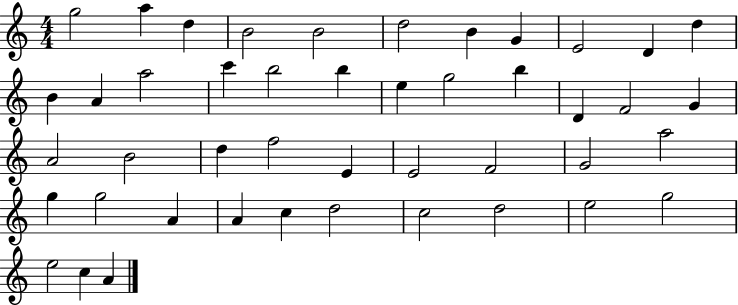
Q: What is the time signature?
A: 4/4